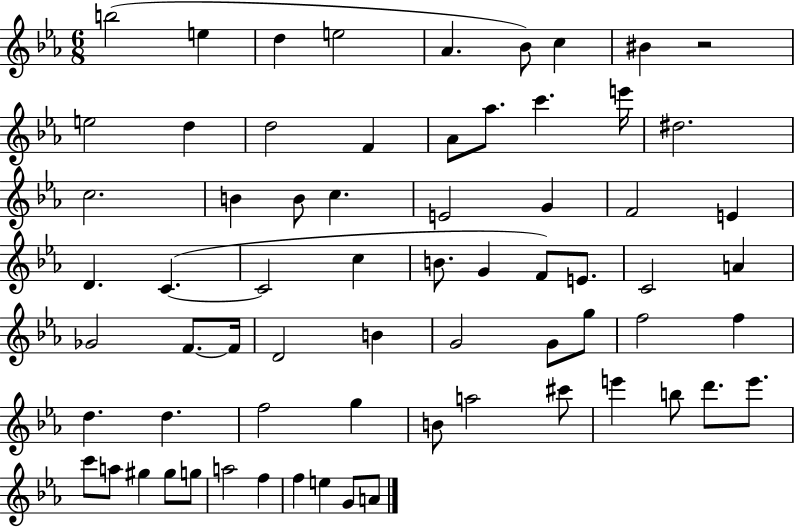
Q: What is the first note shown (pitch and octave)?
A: B5